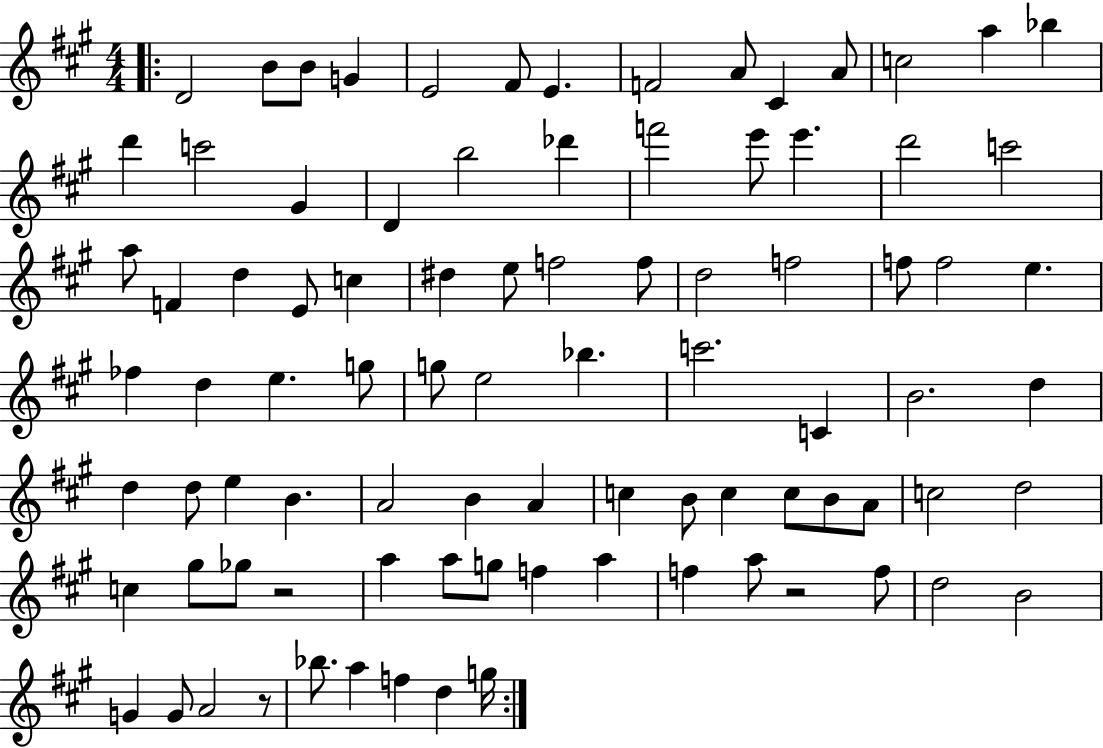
X:1
T:
M:4/4
L:1/8
K:A
|: D4 B B =G2 | E4 F E3 | =F4 A C2 A | =c4 a2 _b2 |
d'2 =c'4 G2 | D2 b4 _d'2 | =f'4 e' e'3 | d'4 =c'4 |
a =F2 d2 E =c2 | ^d2 e =f4 =f | d4 =f4 | =f =f4 e3 |
_f2 d2 e3 =g | =g e4 _b3 | =c'6 =C2 | B6 d2 |
d2 d e2 B3 | A4 B2 A2 | =c2 B =c2 =c B A | =c4 d4 |
=c2 g _g z4 | a2 a =g =f2 a2 | =f2 a z4 =f | d4 B4 |
=G2 =G A4 z | _b3/2 a2 =f2 d2 =g/2 :|